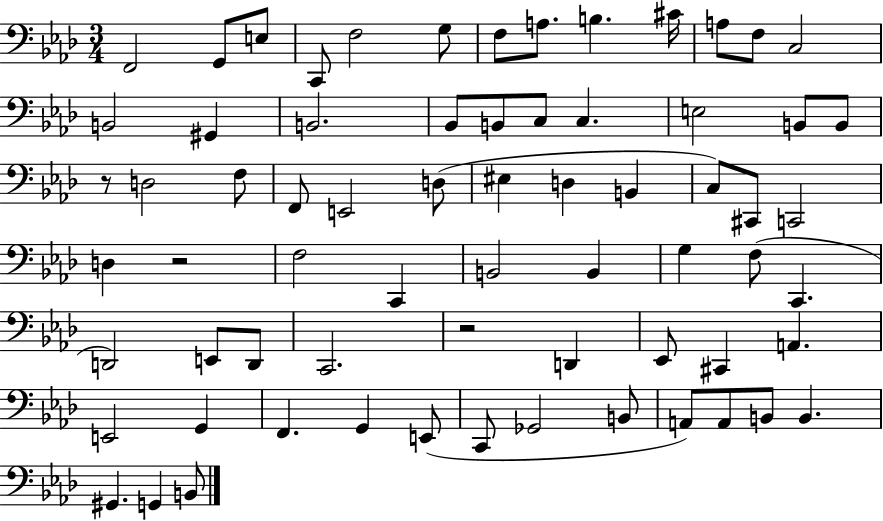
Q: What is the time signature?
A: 3/4